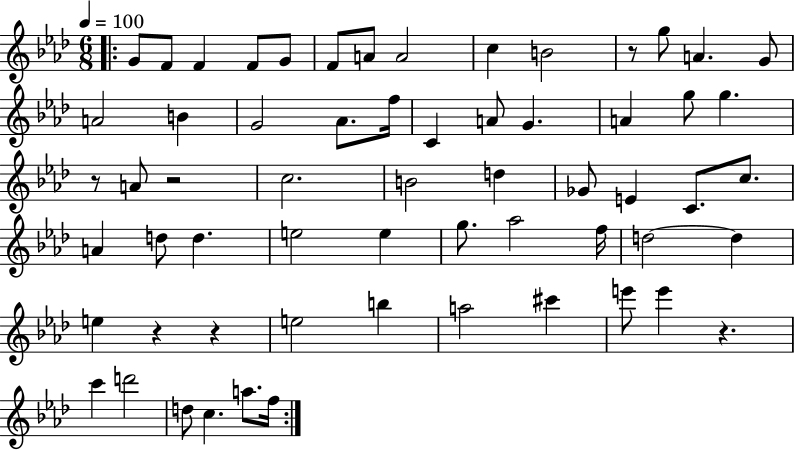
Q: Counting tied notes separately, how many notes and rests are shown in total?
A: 61